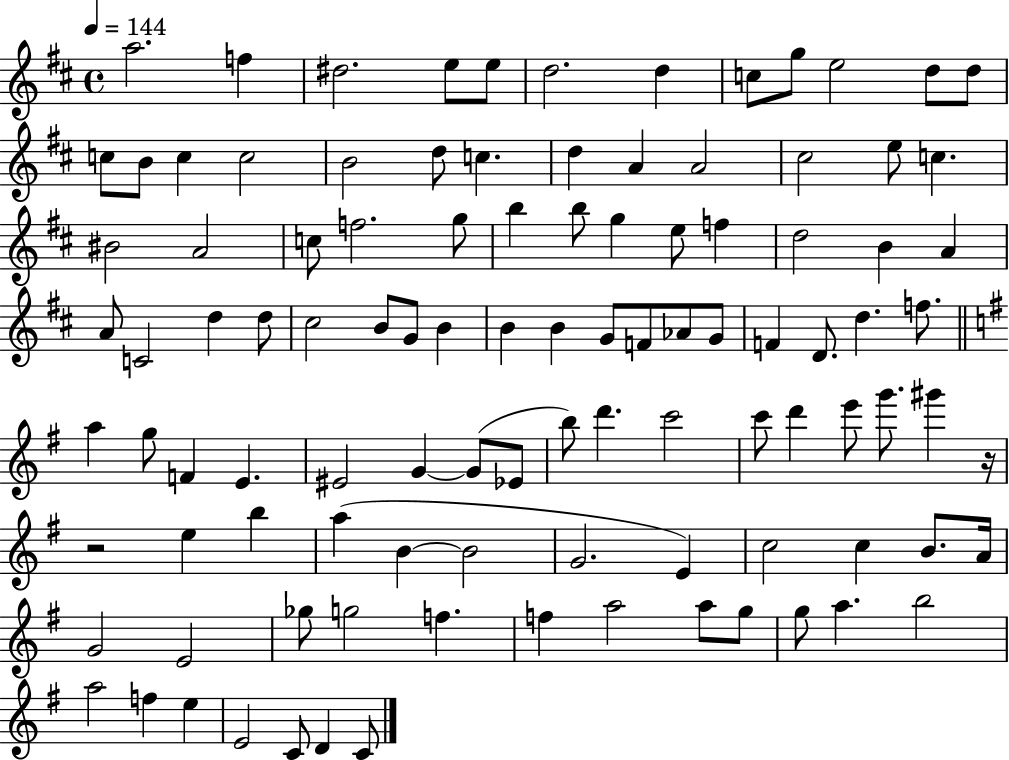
{
  \clef treble
  \time 4/4
  \defaultTimeSignature
  \key d \major
  \tempo 4 = 144
  a''2. f''4 | dis''2. e''8 e''8 | d''2. d''4 | c''8 g''8 e''2 d''8 d''8 | \break c''8 b'8 c''4 c''2 | b'2 d''8 c''4. | d''4 a'4 a'2 | cis''2 e''8 c''4. | \break bis'2 a'2 | c''8 f''2. g''8 | b''4 b''8 g''4 e''8 f''4 | d''2 b'4 a'4 | \break a'8 c'2 d''4 d''8 | cis''2 b'8 g'8 b'4 | b'4 b'4 g'8 f'8 aes'8 g'8 | f'4 d'8. d''4. f''8. | \break \bar "||" \break \key g \major a''4 g''8 f'4 e'4. | eis'2 g'4~ g'8( ees'8 | b''8) d'''4. c'''2 | c'''8 d'''4 e'''8 g'''8. gis'''4 r16 | \break r2 e''4 b''4 | a''4( b'4~ b'2 | g'2. e'4) | c''2 c''4 b'8. a'16 | \break g'2 e'2 | ges''8 g''2 f''4. | f''4 a''2 a''8 g''8 | g''8 a''4. b''2 | \break a''2 f''4 e''4 | e'2 c'8 d'4 c'8 | \bar "|."
}